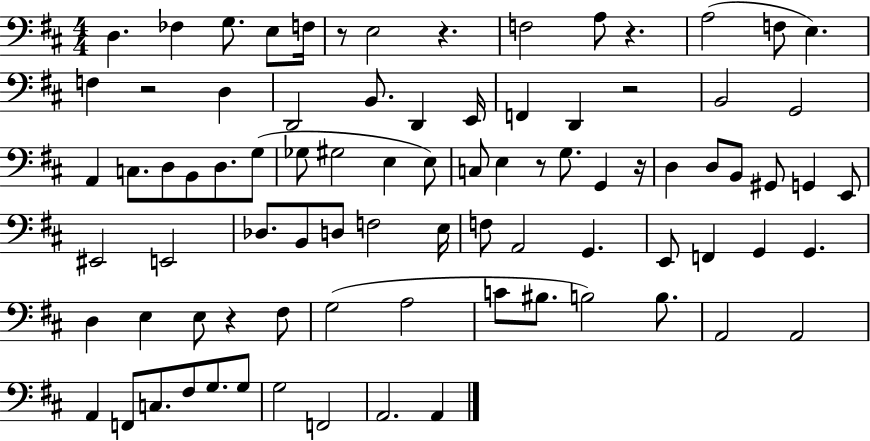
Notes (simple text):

D3/q. Fb3/q G3/e. E3/e F3/s R/e E3/h R/q. F3/h A3/e R/q. A3/h F3/e E3/q. F3/q R/h D3/q D2/h B2/e. D2/q E2/s F2/q D2/q R/h B2/h G2/h A2/q C3/e. D3/e B2/e D3/e. G3/e Gb3/e G#3/h E3/q E3/e C3/e E3/q R/e G3/e. G2/q R/s D3/q D3/e B2/e G#2/e G2/q E2/e E#2/h E2/h Db3/e. B2/e D3/e F3/h E3/s F3/e A2/h G2/q. E2/e F2/q G2/q G2/q. D3/q E3/q E3/e R/q F#3/e G3/h A3/h C4/e B#3/e. B3/h B3/e. A2/h A2/h A2/q F2/e C3/e. F#3/e G3/e. G3/e G3/h F2/h A2/h. A2/q